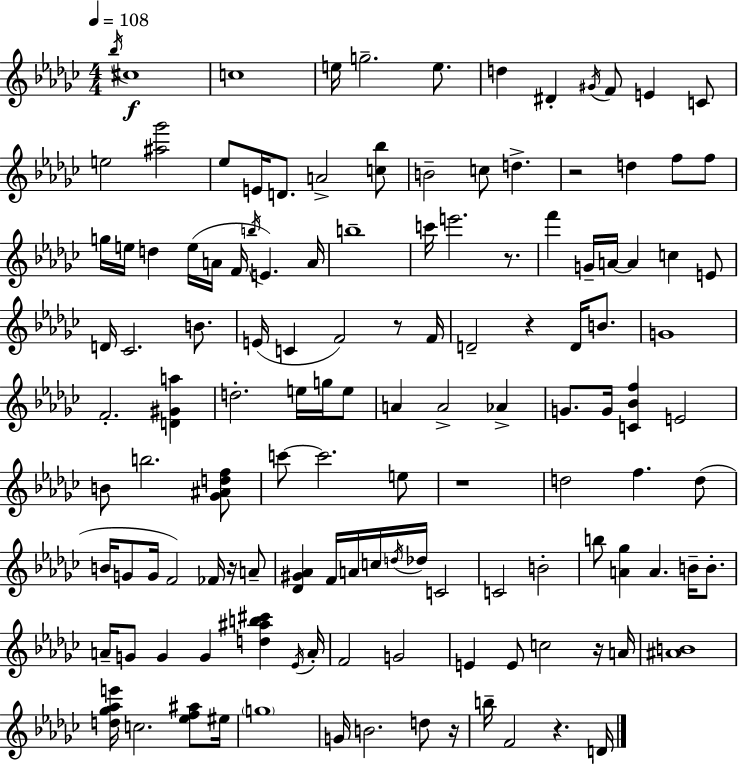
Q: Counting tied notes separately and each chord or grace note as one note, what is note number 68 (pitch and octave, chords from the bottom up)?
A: B4